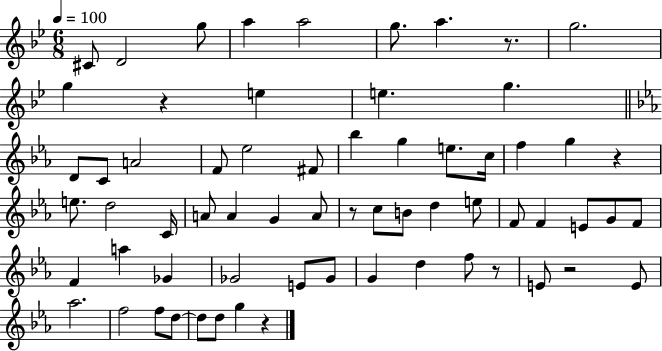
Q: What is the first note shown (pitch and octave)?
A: C#4